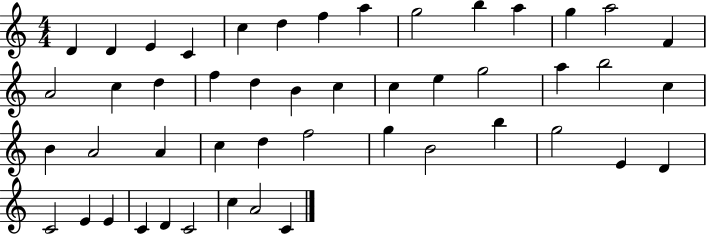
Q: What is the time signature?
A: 4/4